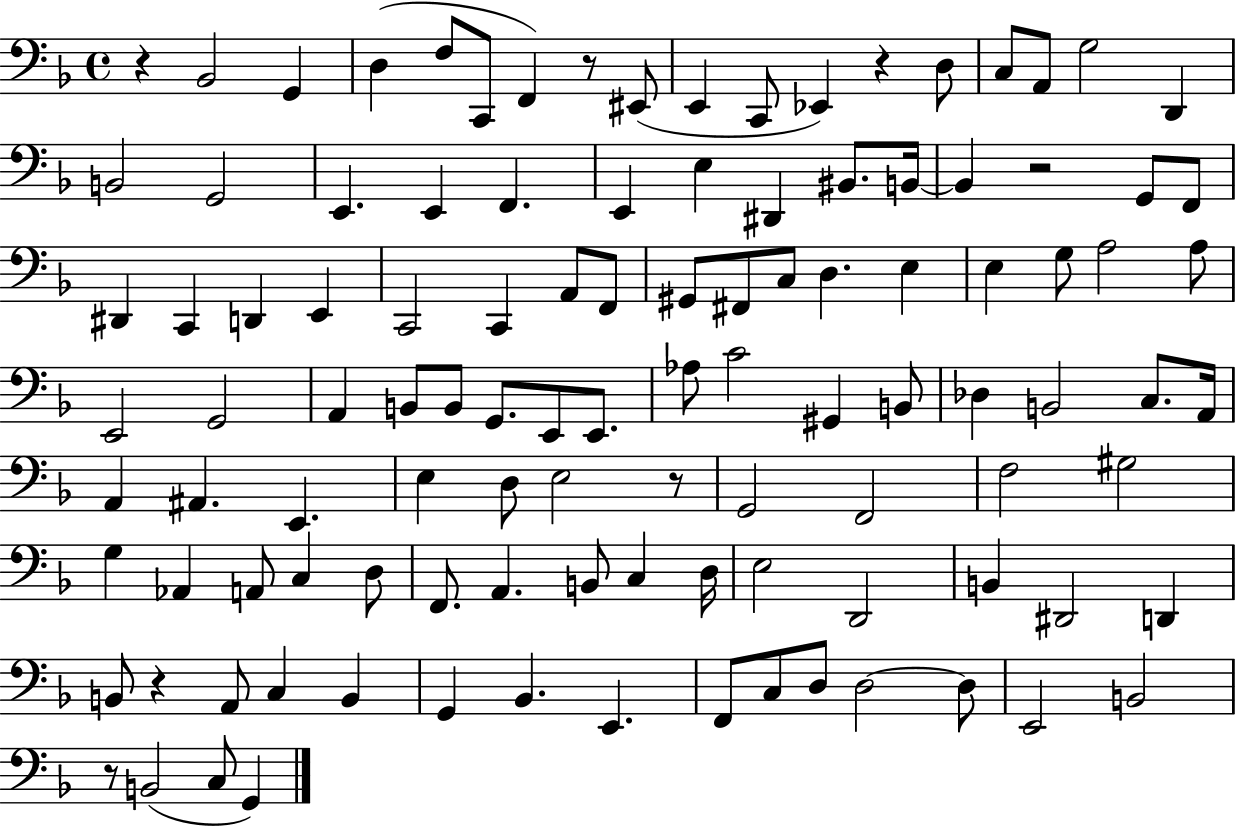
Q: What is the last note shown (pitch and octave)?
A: G2